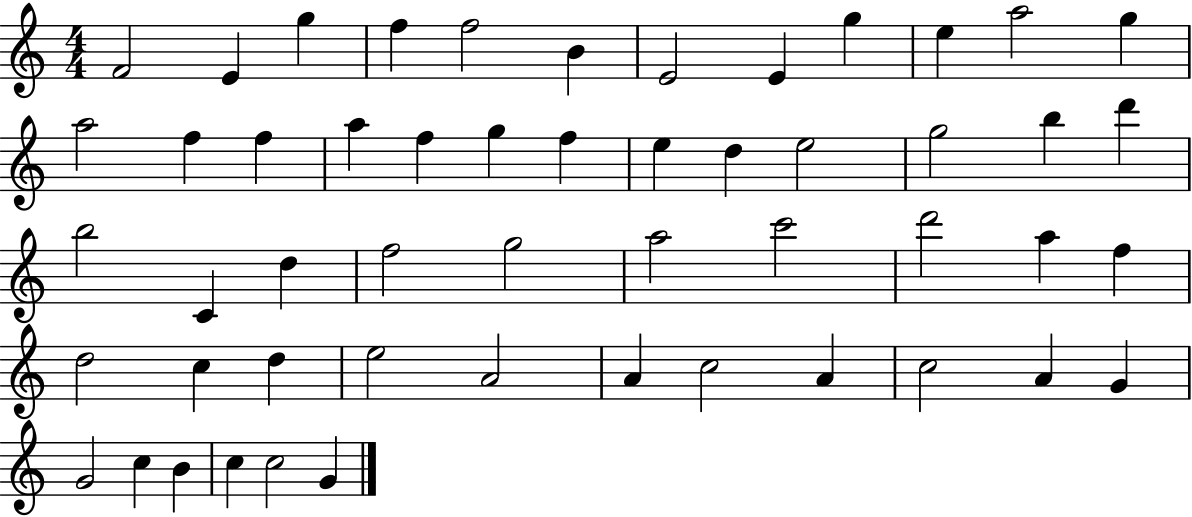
X:1
T:
M:4/4
L:1/8
K:C
F4 E2 g2 | f2 f4 B2 | E4 E2 g2 | e2 a4 g2 |
a4 f2 f2 | a2 f2 g2 f2 | e2 d2 e4 | g4 b2 d'2 |
b4 C2 d2 | f4 g4 | a4 c'4 | d'4 a2 f2 |
d4 c2 d2 | e4 A4 | A2 c4 A2 | c4 A2 G2 |
G4 c2 B2 | c2 c4 G2 |]